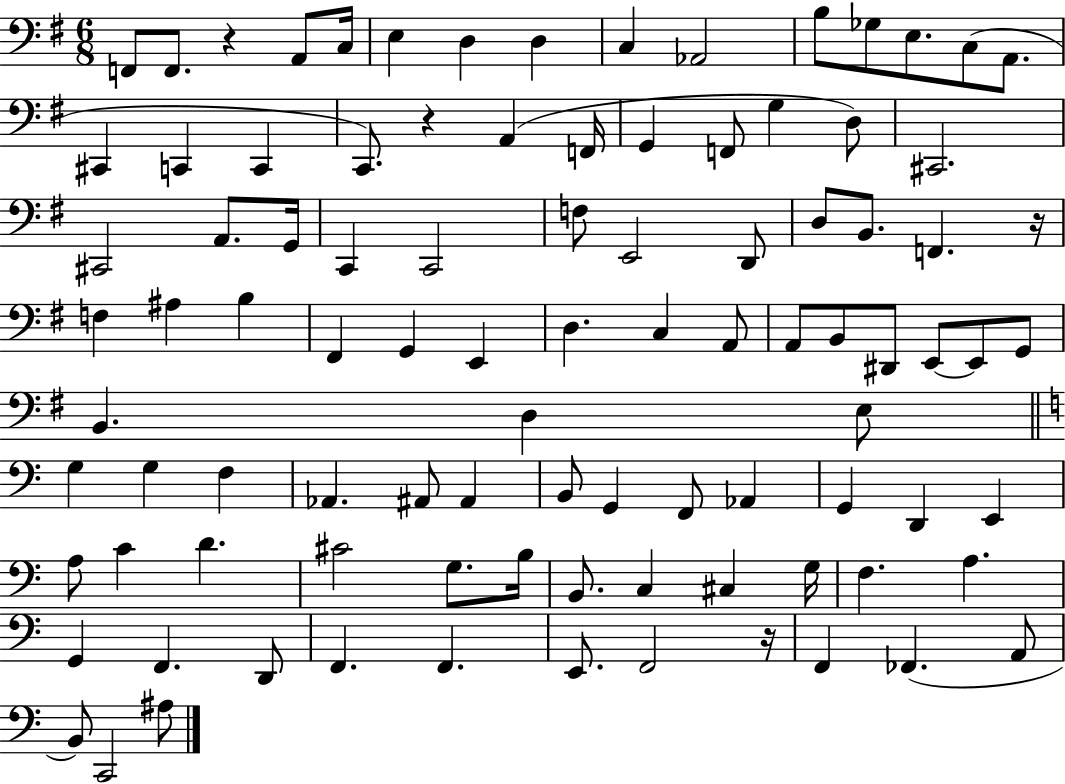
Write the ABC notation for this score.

X:1
T:
M:6/8
L:1/8
K:G clef=bass
=F,, =F,,3/2 z2 A,, C,/2 | E,2 D,2 D,2 | C,2 _A,,4 | B, _G, E,3/2 (C, A,,3/2 |
^C,,2 =C,,2 =C,,2 | C,,3/2) z2 (A,,2 =F,,/2 | G,,2 =F,, G,2 D,) | ^C,,6 |
^C,,4 A,,3/2 G,,/2 | C,,2 C,,4 | =F, E,,4 D,, | D, B,,3/2 =F,,3 z/2 |
=F,2 ^A,2 B,2 | F,,2 G,,2 E,,2 | D,3 C,2 A,, | A,, B,, ^D,, E,,- E,, G,, |
B,,3 D,2 E, ||
K:Am clef=bass
G,2 G,2 F,2 | _A,,3 ^A,, ^A,,2 | B,, G,,2 F,, _A,,2 | G,,2 D,,2 E,,2 |
A, C2 D3 | ^C4 G,3/2 B,/2 | B,,3/2 C,2 ^C,2 G,/2 | F,3 A,3 |
G,,2 F,,3 D,, | F,,3 F,,3 | E,,3/2 F,,4 z/2 | F,,2 (_F,,3 A,, |
B,,) C,,4 ^A, |]